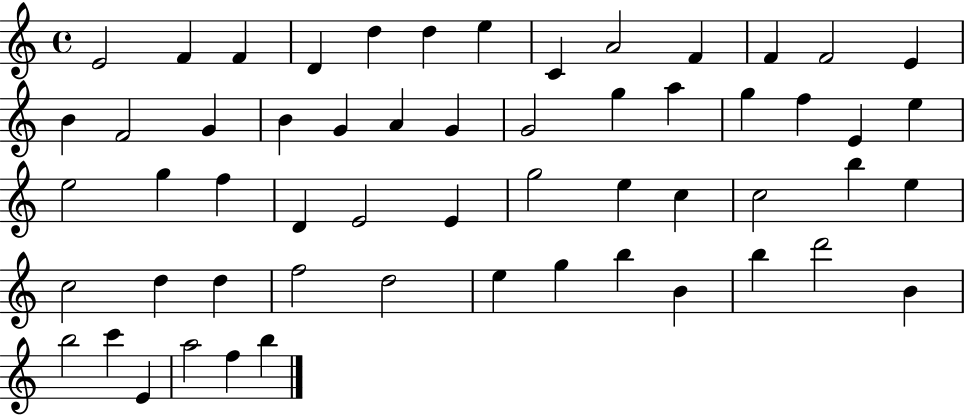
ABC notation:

X:1
T:
M:C
L:1/8
K:C
E4 F2 F2 | D2 d2 d2 e2 | C2 A4 F2 | F2 F4 E2 |
B2 F4 G2 | B2 G2 A2 G2 | G4 g2 a2 | g2 f2 E2 e2 |
e4 g2 f2 | D2 E4 E2 | g4 e2 c2 | c4 b2 e2 |
c4 d2 d2 | f4 d4 | e2 g2 b2 B2 | b2 d'4 B2 |
b4 c'2 E2 | a4 f2 b2 |]